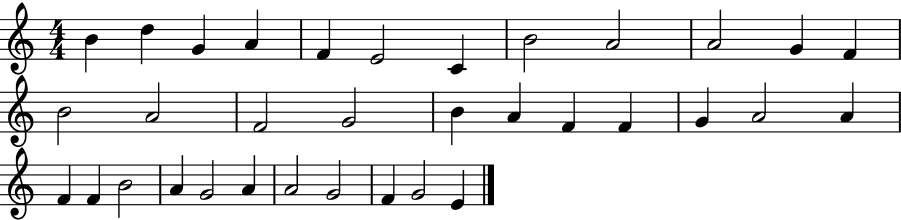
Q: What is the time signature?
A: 4/4